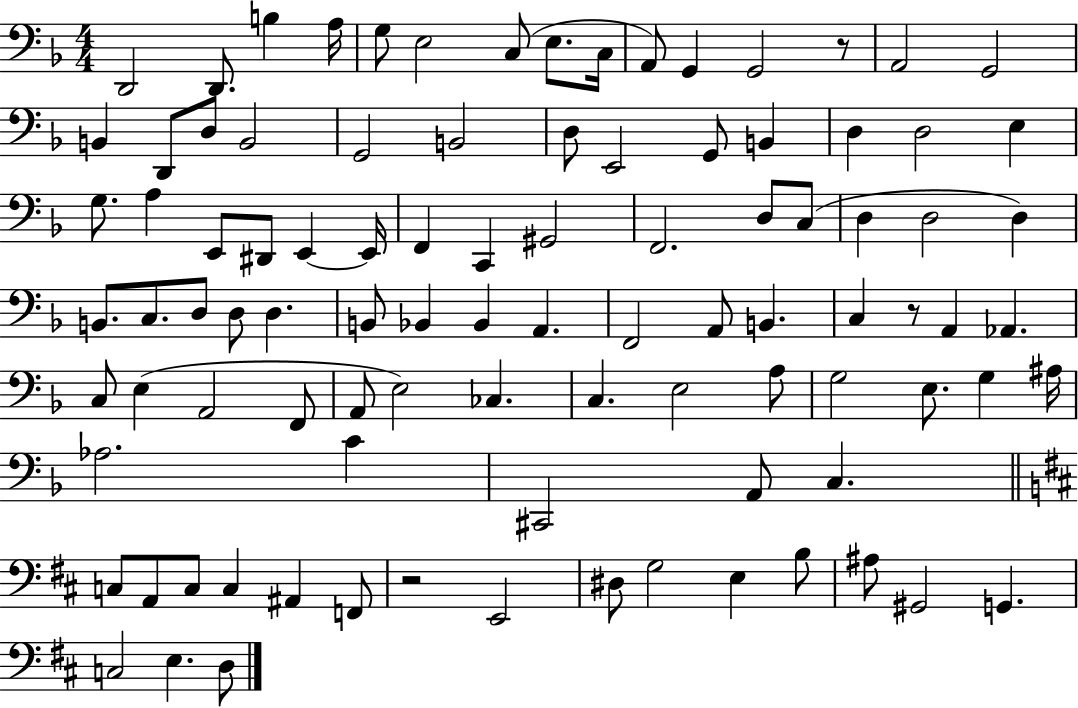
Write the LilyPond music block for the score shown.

{
  \clef bass
  \numericTimeSignature
  \time 4/4
  \key f \major
  d,2 d,8. b4 a16 | g8 e2 c8( e8. c16 | a,8) g,4 g,2 r8 | a,2 g,2 | \break b,4 d,8 d8 b,2 | g,2 b,2 | d8 e,2 g,8 b,4 | d4 d2 e4 | \break g8. a4 e,8 dis,8 e,4~ e,16 | f,4 c,4 gis,2 | f,2. d8 c8( | d4 d2 d4) | \break b,8. c8. d8 d8 d4. | b,8 bes,4 bes,4 a,4. | f,2 a,8 b,4. | c4 r8 a,4 aes,4. | \break c8 e4( a,2 f,8 | a,8 e2) ces4. | c4. e2 a8 | g2 e8. g4 ais16 | \break aes2. c'4 | cis,2 a,8 c4. | \bar "||" \break \key d \major c8 a,8 c8 c4 ais,4 f,8 | r2 e,2 | dis8 g2 e4 b8 | ais8 gis,2 g,4. | \break c2 e4. d8 | \bar "|."
}